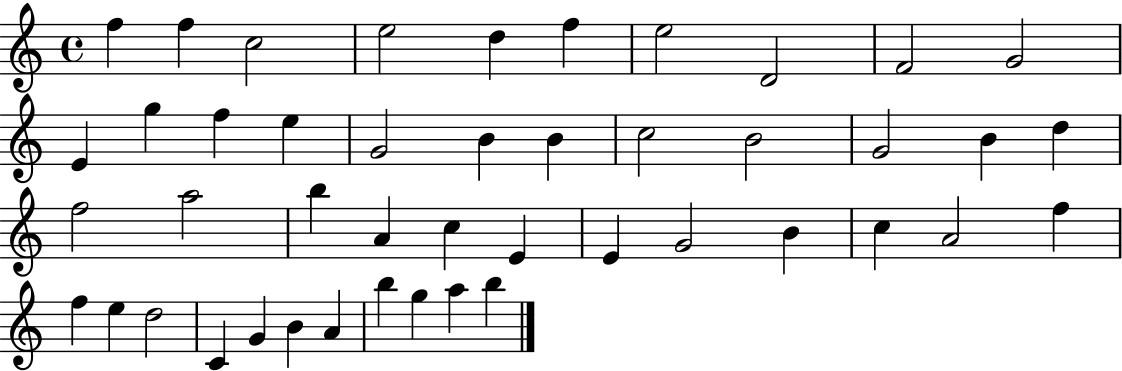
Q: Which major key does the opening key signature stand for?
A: C major